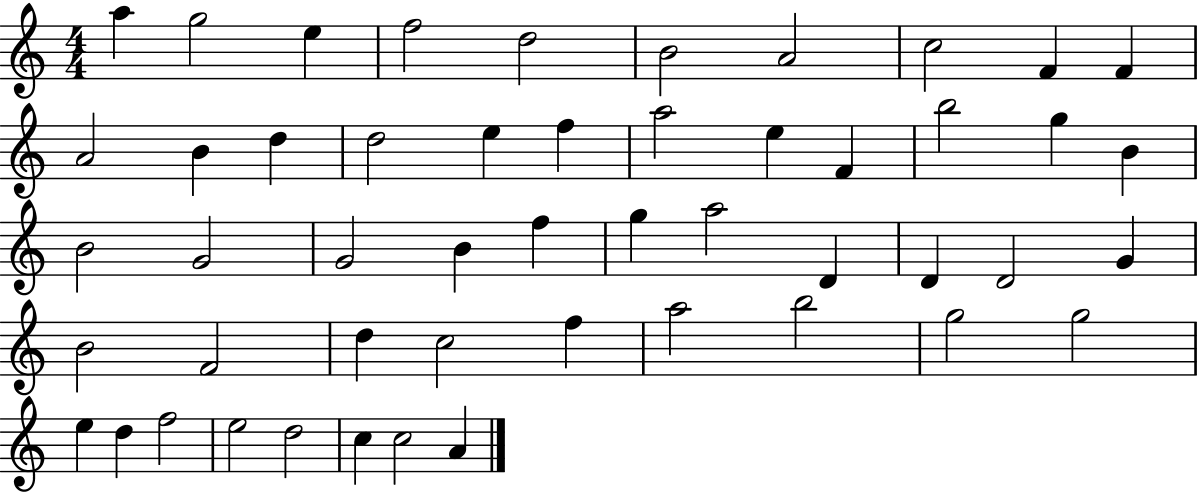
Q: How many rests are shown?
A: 0